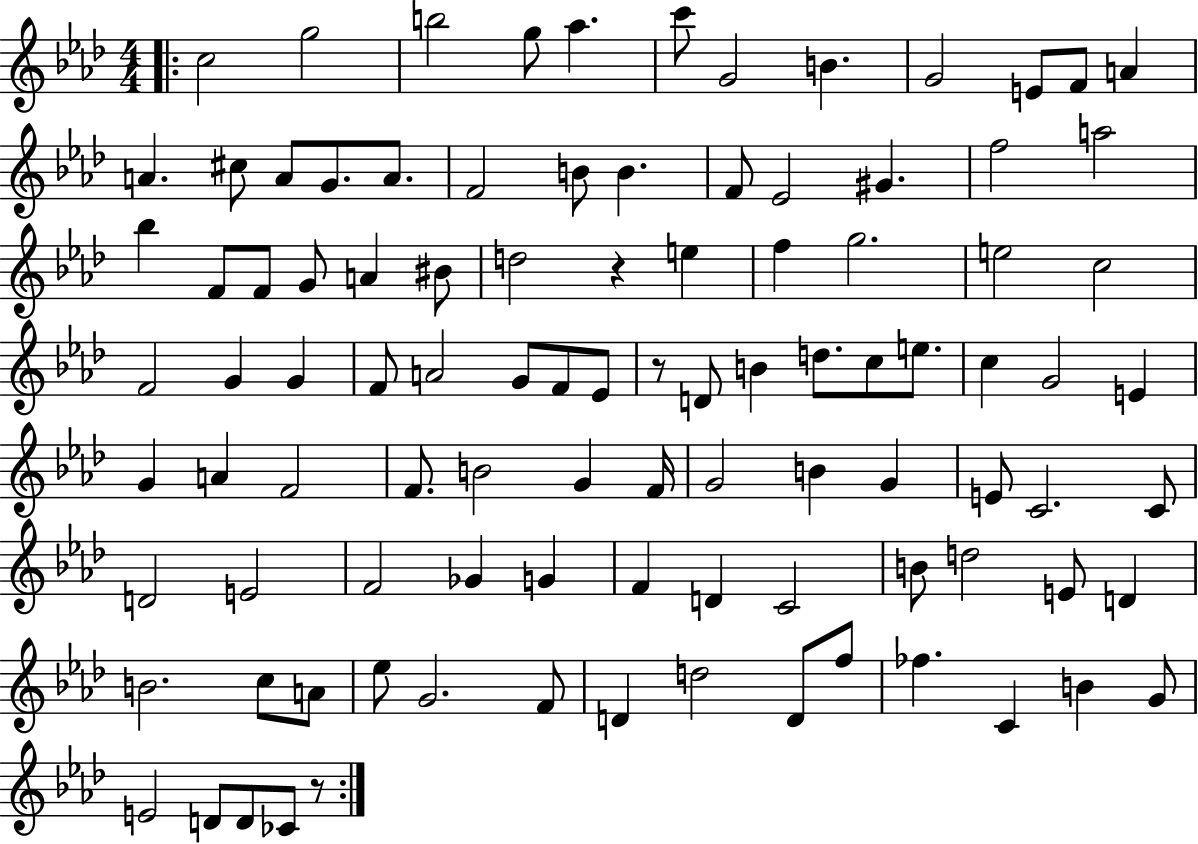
C5/h G5/h B5/h G5/e Ab5/q. C6/e G4/h B4/q. G4/h E4/e F4/e A4/q A4/q. C#5/e A4/e G4/e. A4/e. F4/h B4/e B4/q. F4/e Eb4/h G#4/q. F5/h A5/h Bb5/q F4/e F4/e G4/e A4/q B#4/e D5/h R/q E5/q F5/q G5/h. E5/h C5/h F4/h G4/q G4/q F4/e A4/h G4/e F4/e Eb4/e R/e D4/e B4/q D5/e. C5/e E5/e. C5/q G4/h E4/q G4/q A4/q F4/h F4/e. B4/h G4/q F4/s G4/h B4/q G4/q E4/e C4/h. C4/e D4/h E4/h F4/h Gb4/q G4/q F4/q D4/q C4/h B4/e D5/h E4/e D4/q B4/h. C5/e A4/e Eb5/e G4/h. F4/e D4/q D5/h D4/e F5/e Fb5/q. C4/q B4/q G4/e E4/h D4/e D4/e Cb4/e R/e